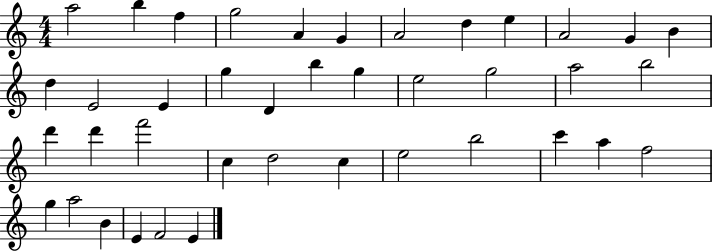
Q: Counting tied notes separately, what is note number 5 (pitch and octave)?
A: A4